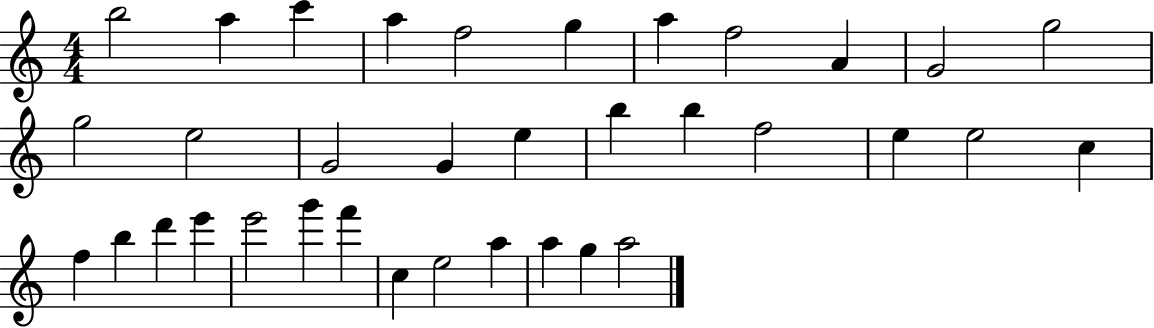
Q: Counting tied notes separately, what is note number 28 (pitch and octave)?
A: G6